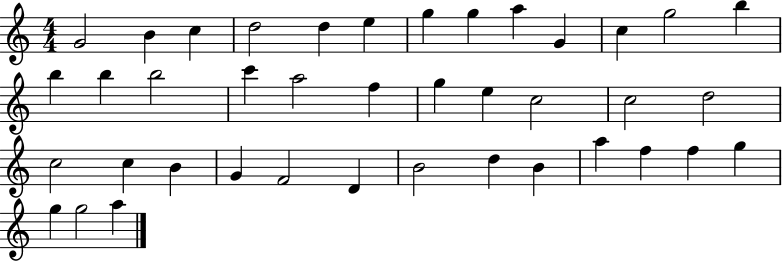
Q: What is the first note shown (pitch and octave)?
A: G4